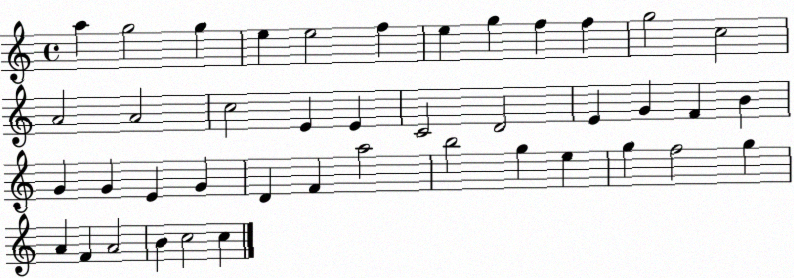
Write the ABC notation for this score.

X:1
T:
M:C
L:1/8
K:C
a2 g4 g2 | e2 e4 f2 | e2 g2 f2 f2 | g4 c4 |
A4 A4 | c4 E2 E2 | C4 D4 | E2 G2 F2 B2 |
G2 G2 E2 G2 | D2 F2 a4 | b4 g2 e2 | g2 f4 g2 |
A2 F2 A4 | B2 c4 c2 |]